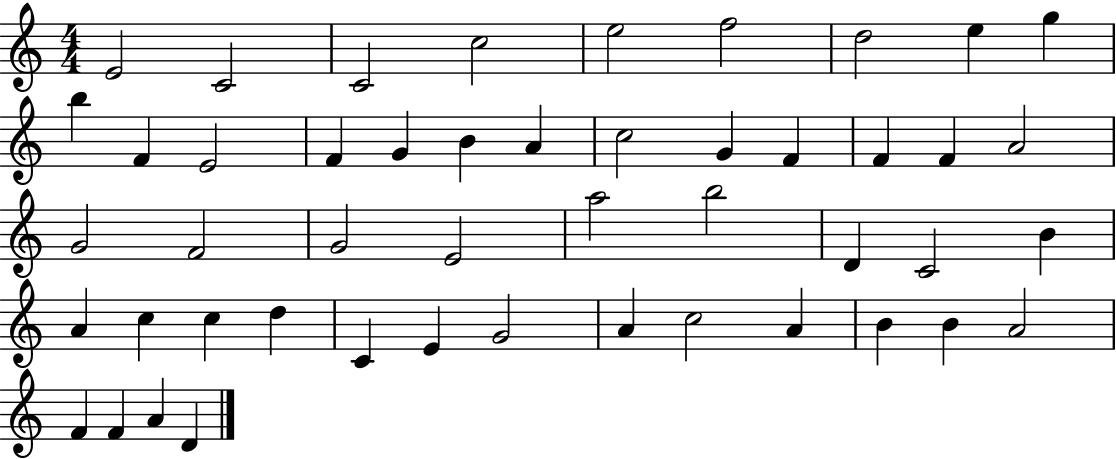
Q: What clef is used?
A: treble